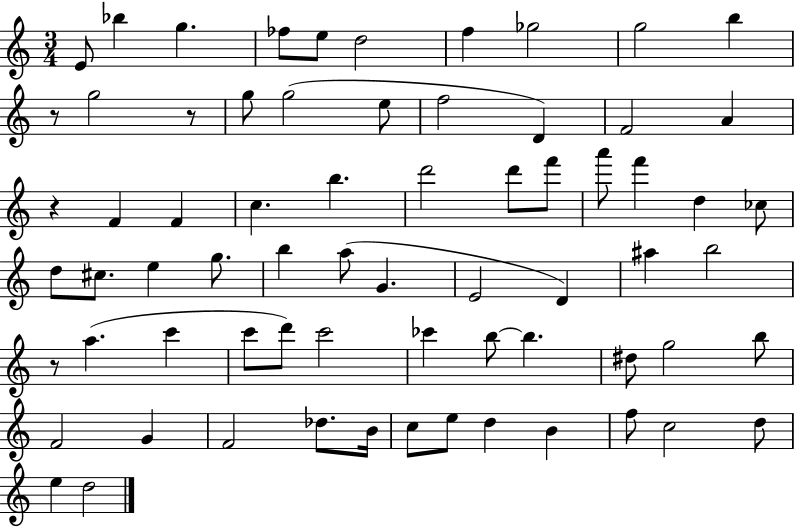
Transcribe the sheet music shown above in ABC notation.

X:1
T:
M:3/4
L:1/8
K:C
E _b2 g3 | _f e d4 | f2 _g4 | g4 b2 |
z g4 z | g (g4 e | f4 D2) | F4 A2 |
z2 F2 F2 | c3 b3 | d'4 d' f' | a' f'2 d2 _c |
d ^c3/2 e2 g3/2 | b2 (a G3 | E4 D2) | ^a2 b4 |
z (a3 c'2 | c' d') c'4 | _c'2 b- b3 | ^d g4 b |
F4 G2 | F4 _d3/2 B/2 | c e d2 B2 | f c4 d |
e2 d4 |]